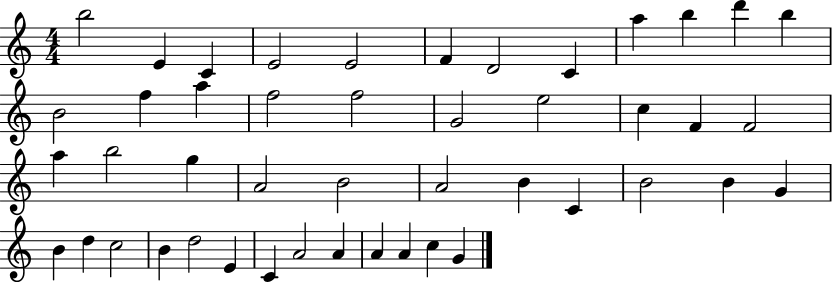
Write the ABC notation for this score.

X:1
T:
M:4/4
L:1/8
K:C
b4 E2 C2 | E4 E4 | F2 D4 C2 | a2 b2 d'2 b2 |
B4 f2 a2 | f4 f4 | G4 e4 | c2 F2 F4 |
a2 b4 g2 | A4 B4 | A4 B2 C2 | B4 B2 G2 |
B2 d2 c4 | B2 d4 E2 | C2 A4 A2 | A2 A2 c2 G2 |]